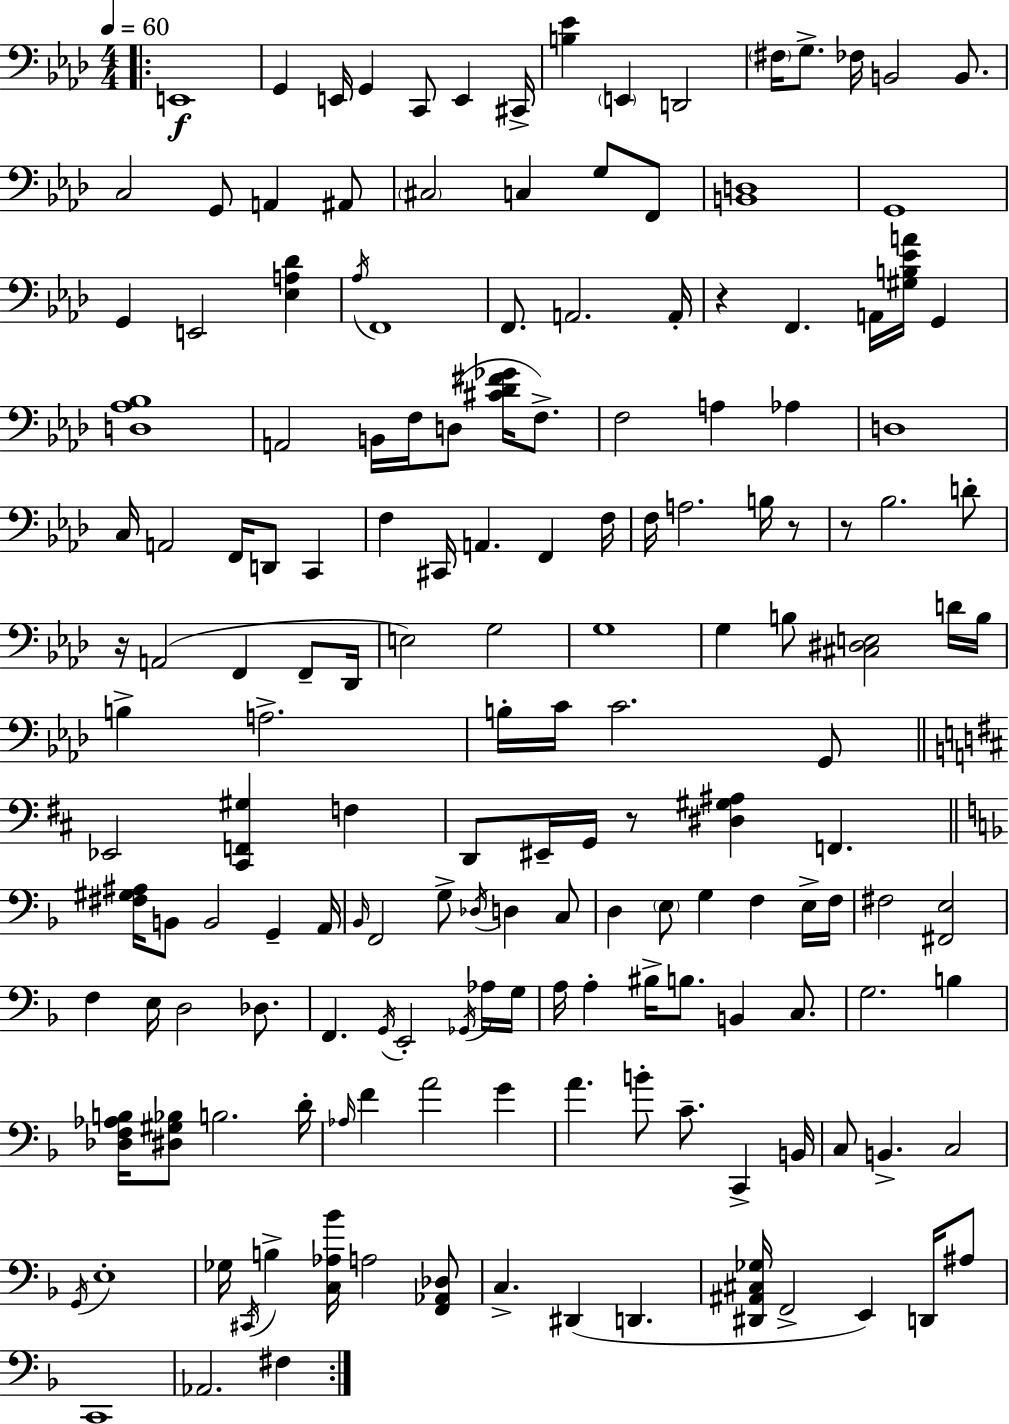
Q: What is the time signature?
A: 4/4